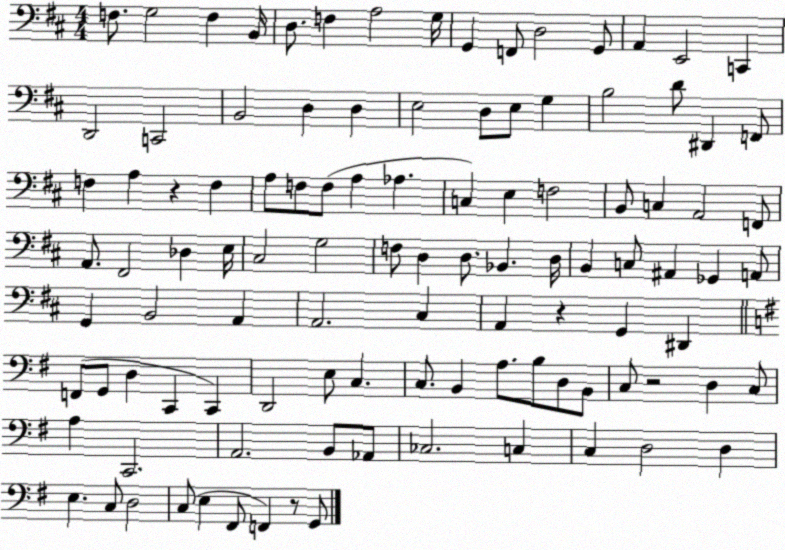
X:1
T:
M:4/4
L:1/8
K:D clef=bass
=F,3/2 G,4 =F,2 B,,/2 | D,3/2 =F,2 A,4 G,/2 | G,,2 =F,, D,4 G,, | A,,2 E,,4 =C,,2 |
D,,4 =C,,4 | B,,4 D,2 D,2 | E,4 D, E, G,2 | B,4 D ^D,,2 =F,, |
=F,2 A,2 z2 =F,2 | A, =F, (=F, A,2 _A,3 | =C,2) E,2 =F,4 | B,, =C,2 A,,4 =F,, |
A,,3/2 F,,4 _D,2 E,/2 | C,4 G,4 | =F, D,2 D,3/2 _B,,3 D,/2 | B,,2 =C, ^A,,2 _G,,2 =A,, |
G,,2 B,,4 A,,2 | A,,6 C,2 | A,,2 z2 G,,2 ^D,,2 ||
K:G clef=bass
(=F,, G,, D,2 C,,2 C,,2) | D,,4 E, C,3 | C,3/2 B,,2 A,3/2 B, D, B,, | C, z4 D,2 C, |
A,2 C,,6 | A,,6 B,, _A,, | _C,6 =C,2 | C,2 D,4 D,2 |
E,3 C, D,4 | (C, E,2 F,, =F,,2) z G,, |]